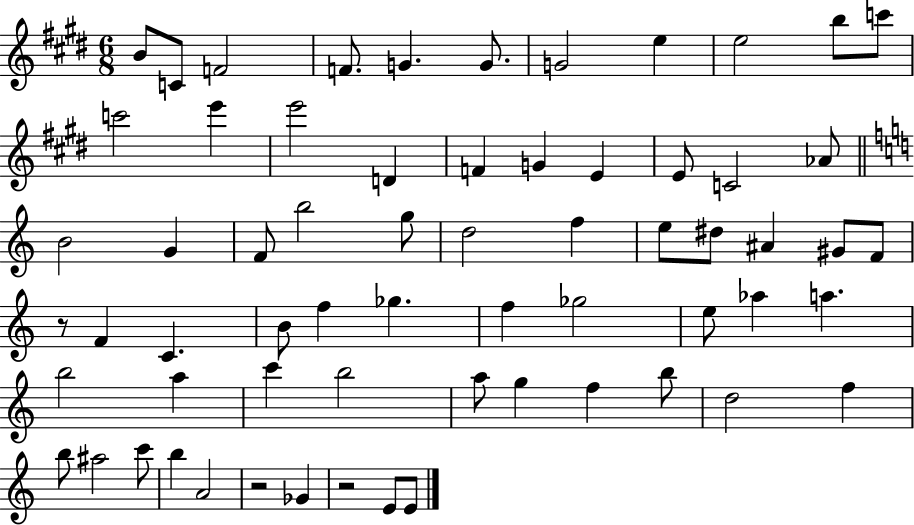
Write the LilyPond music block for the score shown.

{
  \clef treble
  \numericTimeSignature
  \time 6/8
  \key e \major
  b'8 c'8 f'2 | f'8. g'4. g'8. | g'2 e''4 | e''2 b''8 c'''8 | \break c'''2 e'''4 | e'''2 d'4 | f'4 g'4 e'4 | e'8 c'2 aes'8 | \break \bar "||" \break \key c \major b'2 g'4 | f'8 b''2 g''8 | d''2 f''4 | e''8 dis''8 ais'4 gis'8 f'8 | \break r8 f'4 c'4. | b'8 f''4 ges''4. | f''4 ges''2 | e''8 aes''4 a''4. | \break b''2 a''4 | c'''4 b''2 | a''8 g''4 f''4 b''8 | d''2 f''4 | \break b''8 ais''2 c'''8 | b''4 a'2 | r2 ges'4 | r2 e'8 e'8 | \break \bar "|."
}